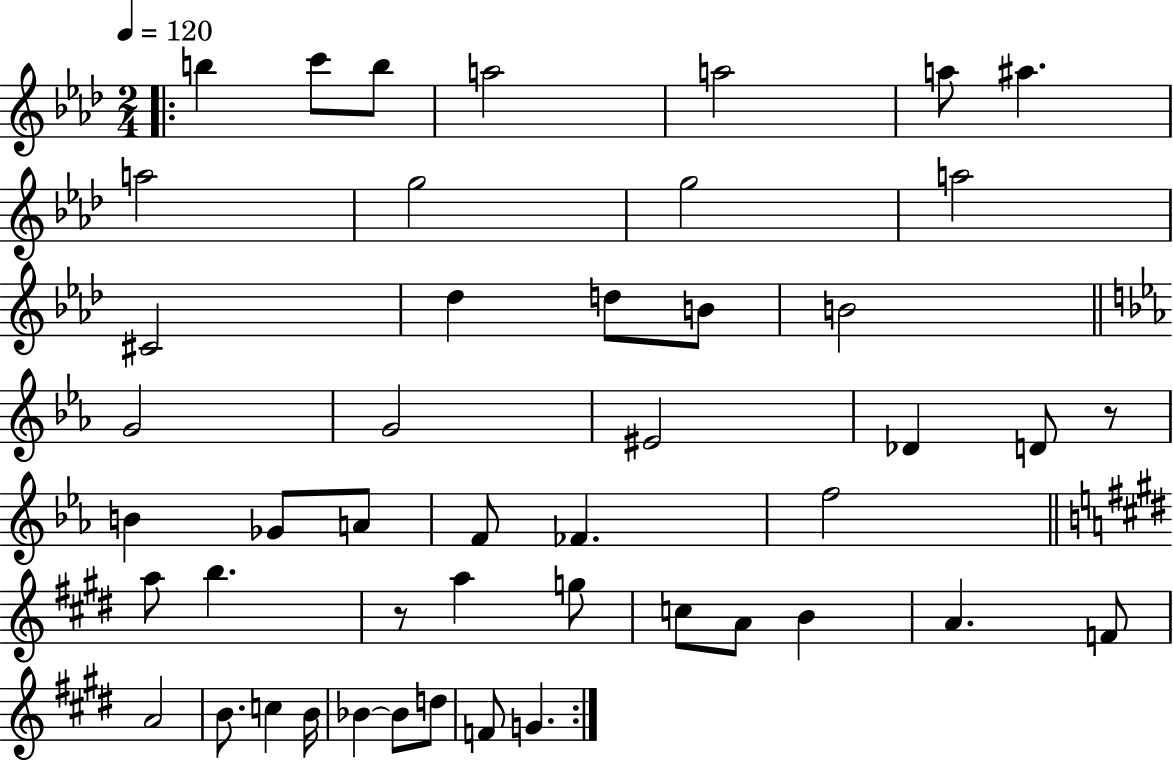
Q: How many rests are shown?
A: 2